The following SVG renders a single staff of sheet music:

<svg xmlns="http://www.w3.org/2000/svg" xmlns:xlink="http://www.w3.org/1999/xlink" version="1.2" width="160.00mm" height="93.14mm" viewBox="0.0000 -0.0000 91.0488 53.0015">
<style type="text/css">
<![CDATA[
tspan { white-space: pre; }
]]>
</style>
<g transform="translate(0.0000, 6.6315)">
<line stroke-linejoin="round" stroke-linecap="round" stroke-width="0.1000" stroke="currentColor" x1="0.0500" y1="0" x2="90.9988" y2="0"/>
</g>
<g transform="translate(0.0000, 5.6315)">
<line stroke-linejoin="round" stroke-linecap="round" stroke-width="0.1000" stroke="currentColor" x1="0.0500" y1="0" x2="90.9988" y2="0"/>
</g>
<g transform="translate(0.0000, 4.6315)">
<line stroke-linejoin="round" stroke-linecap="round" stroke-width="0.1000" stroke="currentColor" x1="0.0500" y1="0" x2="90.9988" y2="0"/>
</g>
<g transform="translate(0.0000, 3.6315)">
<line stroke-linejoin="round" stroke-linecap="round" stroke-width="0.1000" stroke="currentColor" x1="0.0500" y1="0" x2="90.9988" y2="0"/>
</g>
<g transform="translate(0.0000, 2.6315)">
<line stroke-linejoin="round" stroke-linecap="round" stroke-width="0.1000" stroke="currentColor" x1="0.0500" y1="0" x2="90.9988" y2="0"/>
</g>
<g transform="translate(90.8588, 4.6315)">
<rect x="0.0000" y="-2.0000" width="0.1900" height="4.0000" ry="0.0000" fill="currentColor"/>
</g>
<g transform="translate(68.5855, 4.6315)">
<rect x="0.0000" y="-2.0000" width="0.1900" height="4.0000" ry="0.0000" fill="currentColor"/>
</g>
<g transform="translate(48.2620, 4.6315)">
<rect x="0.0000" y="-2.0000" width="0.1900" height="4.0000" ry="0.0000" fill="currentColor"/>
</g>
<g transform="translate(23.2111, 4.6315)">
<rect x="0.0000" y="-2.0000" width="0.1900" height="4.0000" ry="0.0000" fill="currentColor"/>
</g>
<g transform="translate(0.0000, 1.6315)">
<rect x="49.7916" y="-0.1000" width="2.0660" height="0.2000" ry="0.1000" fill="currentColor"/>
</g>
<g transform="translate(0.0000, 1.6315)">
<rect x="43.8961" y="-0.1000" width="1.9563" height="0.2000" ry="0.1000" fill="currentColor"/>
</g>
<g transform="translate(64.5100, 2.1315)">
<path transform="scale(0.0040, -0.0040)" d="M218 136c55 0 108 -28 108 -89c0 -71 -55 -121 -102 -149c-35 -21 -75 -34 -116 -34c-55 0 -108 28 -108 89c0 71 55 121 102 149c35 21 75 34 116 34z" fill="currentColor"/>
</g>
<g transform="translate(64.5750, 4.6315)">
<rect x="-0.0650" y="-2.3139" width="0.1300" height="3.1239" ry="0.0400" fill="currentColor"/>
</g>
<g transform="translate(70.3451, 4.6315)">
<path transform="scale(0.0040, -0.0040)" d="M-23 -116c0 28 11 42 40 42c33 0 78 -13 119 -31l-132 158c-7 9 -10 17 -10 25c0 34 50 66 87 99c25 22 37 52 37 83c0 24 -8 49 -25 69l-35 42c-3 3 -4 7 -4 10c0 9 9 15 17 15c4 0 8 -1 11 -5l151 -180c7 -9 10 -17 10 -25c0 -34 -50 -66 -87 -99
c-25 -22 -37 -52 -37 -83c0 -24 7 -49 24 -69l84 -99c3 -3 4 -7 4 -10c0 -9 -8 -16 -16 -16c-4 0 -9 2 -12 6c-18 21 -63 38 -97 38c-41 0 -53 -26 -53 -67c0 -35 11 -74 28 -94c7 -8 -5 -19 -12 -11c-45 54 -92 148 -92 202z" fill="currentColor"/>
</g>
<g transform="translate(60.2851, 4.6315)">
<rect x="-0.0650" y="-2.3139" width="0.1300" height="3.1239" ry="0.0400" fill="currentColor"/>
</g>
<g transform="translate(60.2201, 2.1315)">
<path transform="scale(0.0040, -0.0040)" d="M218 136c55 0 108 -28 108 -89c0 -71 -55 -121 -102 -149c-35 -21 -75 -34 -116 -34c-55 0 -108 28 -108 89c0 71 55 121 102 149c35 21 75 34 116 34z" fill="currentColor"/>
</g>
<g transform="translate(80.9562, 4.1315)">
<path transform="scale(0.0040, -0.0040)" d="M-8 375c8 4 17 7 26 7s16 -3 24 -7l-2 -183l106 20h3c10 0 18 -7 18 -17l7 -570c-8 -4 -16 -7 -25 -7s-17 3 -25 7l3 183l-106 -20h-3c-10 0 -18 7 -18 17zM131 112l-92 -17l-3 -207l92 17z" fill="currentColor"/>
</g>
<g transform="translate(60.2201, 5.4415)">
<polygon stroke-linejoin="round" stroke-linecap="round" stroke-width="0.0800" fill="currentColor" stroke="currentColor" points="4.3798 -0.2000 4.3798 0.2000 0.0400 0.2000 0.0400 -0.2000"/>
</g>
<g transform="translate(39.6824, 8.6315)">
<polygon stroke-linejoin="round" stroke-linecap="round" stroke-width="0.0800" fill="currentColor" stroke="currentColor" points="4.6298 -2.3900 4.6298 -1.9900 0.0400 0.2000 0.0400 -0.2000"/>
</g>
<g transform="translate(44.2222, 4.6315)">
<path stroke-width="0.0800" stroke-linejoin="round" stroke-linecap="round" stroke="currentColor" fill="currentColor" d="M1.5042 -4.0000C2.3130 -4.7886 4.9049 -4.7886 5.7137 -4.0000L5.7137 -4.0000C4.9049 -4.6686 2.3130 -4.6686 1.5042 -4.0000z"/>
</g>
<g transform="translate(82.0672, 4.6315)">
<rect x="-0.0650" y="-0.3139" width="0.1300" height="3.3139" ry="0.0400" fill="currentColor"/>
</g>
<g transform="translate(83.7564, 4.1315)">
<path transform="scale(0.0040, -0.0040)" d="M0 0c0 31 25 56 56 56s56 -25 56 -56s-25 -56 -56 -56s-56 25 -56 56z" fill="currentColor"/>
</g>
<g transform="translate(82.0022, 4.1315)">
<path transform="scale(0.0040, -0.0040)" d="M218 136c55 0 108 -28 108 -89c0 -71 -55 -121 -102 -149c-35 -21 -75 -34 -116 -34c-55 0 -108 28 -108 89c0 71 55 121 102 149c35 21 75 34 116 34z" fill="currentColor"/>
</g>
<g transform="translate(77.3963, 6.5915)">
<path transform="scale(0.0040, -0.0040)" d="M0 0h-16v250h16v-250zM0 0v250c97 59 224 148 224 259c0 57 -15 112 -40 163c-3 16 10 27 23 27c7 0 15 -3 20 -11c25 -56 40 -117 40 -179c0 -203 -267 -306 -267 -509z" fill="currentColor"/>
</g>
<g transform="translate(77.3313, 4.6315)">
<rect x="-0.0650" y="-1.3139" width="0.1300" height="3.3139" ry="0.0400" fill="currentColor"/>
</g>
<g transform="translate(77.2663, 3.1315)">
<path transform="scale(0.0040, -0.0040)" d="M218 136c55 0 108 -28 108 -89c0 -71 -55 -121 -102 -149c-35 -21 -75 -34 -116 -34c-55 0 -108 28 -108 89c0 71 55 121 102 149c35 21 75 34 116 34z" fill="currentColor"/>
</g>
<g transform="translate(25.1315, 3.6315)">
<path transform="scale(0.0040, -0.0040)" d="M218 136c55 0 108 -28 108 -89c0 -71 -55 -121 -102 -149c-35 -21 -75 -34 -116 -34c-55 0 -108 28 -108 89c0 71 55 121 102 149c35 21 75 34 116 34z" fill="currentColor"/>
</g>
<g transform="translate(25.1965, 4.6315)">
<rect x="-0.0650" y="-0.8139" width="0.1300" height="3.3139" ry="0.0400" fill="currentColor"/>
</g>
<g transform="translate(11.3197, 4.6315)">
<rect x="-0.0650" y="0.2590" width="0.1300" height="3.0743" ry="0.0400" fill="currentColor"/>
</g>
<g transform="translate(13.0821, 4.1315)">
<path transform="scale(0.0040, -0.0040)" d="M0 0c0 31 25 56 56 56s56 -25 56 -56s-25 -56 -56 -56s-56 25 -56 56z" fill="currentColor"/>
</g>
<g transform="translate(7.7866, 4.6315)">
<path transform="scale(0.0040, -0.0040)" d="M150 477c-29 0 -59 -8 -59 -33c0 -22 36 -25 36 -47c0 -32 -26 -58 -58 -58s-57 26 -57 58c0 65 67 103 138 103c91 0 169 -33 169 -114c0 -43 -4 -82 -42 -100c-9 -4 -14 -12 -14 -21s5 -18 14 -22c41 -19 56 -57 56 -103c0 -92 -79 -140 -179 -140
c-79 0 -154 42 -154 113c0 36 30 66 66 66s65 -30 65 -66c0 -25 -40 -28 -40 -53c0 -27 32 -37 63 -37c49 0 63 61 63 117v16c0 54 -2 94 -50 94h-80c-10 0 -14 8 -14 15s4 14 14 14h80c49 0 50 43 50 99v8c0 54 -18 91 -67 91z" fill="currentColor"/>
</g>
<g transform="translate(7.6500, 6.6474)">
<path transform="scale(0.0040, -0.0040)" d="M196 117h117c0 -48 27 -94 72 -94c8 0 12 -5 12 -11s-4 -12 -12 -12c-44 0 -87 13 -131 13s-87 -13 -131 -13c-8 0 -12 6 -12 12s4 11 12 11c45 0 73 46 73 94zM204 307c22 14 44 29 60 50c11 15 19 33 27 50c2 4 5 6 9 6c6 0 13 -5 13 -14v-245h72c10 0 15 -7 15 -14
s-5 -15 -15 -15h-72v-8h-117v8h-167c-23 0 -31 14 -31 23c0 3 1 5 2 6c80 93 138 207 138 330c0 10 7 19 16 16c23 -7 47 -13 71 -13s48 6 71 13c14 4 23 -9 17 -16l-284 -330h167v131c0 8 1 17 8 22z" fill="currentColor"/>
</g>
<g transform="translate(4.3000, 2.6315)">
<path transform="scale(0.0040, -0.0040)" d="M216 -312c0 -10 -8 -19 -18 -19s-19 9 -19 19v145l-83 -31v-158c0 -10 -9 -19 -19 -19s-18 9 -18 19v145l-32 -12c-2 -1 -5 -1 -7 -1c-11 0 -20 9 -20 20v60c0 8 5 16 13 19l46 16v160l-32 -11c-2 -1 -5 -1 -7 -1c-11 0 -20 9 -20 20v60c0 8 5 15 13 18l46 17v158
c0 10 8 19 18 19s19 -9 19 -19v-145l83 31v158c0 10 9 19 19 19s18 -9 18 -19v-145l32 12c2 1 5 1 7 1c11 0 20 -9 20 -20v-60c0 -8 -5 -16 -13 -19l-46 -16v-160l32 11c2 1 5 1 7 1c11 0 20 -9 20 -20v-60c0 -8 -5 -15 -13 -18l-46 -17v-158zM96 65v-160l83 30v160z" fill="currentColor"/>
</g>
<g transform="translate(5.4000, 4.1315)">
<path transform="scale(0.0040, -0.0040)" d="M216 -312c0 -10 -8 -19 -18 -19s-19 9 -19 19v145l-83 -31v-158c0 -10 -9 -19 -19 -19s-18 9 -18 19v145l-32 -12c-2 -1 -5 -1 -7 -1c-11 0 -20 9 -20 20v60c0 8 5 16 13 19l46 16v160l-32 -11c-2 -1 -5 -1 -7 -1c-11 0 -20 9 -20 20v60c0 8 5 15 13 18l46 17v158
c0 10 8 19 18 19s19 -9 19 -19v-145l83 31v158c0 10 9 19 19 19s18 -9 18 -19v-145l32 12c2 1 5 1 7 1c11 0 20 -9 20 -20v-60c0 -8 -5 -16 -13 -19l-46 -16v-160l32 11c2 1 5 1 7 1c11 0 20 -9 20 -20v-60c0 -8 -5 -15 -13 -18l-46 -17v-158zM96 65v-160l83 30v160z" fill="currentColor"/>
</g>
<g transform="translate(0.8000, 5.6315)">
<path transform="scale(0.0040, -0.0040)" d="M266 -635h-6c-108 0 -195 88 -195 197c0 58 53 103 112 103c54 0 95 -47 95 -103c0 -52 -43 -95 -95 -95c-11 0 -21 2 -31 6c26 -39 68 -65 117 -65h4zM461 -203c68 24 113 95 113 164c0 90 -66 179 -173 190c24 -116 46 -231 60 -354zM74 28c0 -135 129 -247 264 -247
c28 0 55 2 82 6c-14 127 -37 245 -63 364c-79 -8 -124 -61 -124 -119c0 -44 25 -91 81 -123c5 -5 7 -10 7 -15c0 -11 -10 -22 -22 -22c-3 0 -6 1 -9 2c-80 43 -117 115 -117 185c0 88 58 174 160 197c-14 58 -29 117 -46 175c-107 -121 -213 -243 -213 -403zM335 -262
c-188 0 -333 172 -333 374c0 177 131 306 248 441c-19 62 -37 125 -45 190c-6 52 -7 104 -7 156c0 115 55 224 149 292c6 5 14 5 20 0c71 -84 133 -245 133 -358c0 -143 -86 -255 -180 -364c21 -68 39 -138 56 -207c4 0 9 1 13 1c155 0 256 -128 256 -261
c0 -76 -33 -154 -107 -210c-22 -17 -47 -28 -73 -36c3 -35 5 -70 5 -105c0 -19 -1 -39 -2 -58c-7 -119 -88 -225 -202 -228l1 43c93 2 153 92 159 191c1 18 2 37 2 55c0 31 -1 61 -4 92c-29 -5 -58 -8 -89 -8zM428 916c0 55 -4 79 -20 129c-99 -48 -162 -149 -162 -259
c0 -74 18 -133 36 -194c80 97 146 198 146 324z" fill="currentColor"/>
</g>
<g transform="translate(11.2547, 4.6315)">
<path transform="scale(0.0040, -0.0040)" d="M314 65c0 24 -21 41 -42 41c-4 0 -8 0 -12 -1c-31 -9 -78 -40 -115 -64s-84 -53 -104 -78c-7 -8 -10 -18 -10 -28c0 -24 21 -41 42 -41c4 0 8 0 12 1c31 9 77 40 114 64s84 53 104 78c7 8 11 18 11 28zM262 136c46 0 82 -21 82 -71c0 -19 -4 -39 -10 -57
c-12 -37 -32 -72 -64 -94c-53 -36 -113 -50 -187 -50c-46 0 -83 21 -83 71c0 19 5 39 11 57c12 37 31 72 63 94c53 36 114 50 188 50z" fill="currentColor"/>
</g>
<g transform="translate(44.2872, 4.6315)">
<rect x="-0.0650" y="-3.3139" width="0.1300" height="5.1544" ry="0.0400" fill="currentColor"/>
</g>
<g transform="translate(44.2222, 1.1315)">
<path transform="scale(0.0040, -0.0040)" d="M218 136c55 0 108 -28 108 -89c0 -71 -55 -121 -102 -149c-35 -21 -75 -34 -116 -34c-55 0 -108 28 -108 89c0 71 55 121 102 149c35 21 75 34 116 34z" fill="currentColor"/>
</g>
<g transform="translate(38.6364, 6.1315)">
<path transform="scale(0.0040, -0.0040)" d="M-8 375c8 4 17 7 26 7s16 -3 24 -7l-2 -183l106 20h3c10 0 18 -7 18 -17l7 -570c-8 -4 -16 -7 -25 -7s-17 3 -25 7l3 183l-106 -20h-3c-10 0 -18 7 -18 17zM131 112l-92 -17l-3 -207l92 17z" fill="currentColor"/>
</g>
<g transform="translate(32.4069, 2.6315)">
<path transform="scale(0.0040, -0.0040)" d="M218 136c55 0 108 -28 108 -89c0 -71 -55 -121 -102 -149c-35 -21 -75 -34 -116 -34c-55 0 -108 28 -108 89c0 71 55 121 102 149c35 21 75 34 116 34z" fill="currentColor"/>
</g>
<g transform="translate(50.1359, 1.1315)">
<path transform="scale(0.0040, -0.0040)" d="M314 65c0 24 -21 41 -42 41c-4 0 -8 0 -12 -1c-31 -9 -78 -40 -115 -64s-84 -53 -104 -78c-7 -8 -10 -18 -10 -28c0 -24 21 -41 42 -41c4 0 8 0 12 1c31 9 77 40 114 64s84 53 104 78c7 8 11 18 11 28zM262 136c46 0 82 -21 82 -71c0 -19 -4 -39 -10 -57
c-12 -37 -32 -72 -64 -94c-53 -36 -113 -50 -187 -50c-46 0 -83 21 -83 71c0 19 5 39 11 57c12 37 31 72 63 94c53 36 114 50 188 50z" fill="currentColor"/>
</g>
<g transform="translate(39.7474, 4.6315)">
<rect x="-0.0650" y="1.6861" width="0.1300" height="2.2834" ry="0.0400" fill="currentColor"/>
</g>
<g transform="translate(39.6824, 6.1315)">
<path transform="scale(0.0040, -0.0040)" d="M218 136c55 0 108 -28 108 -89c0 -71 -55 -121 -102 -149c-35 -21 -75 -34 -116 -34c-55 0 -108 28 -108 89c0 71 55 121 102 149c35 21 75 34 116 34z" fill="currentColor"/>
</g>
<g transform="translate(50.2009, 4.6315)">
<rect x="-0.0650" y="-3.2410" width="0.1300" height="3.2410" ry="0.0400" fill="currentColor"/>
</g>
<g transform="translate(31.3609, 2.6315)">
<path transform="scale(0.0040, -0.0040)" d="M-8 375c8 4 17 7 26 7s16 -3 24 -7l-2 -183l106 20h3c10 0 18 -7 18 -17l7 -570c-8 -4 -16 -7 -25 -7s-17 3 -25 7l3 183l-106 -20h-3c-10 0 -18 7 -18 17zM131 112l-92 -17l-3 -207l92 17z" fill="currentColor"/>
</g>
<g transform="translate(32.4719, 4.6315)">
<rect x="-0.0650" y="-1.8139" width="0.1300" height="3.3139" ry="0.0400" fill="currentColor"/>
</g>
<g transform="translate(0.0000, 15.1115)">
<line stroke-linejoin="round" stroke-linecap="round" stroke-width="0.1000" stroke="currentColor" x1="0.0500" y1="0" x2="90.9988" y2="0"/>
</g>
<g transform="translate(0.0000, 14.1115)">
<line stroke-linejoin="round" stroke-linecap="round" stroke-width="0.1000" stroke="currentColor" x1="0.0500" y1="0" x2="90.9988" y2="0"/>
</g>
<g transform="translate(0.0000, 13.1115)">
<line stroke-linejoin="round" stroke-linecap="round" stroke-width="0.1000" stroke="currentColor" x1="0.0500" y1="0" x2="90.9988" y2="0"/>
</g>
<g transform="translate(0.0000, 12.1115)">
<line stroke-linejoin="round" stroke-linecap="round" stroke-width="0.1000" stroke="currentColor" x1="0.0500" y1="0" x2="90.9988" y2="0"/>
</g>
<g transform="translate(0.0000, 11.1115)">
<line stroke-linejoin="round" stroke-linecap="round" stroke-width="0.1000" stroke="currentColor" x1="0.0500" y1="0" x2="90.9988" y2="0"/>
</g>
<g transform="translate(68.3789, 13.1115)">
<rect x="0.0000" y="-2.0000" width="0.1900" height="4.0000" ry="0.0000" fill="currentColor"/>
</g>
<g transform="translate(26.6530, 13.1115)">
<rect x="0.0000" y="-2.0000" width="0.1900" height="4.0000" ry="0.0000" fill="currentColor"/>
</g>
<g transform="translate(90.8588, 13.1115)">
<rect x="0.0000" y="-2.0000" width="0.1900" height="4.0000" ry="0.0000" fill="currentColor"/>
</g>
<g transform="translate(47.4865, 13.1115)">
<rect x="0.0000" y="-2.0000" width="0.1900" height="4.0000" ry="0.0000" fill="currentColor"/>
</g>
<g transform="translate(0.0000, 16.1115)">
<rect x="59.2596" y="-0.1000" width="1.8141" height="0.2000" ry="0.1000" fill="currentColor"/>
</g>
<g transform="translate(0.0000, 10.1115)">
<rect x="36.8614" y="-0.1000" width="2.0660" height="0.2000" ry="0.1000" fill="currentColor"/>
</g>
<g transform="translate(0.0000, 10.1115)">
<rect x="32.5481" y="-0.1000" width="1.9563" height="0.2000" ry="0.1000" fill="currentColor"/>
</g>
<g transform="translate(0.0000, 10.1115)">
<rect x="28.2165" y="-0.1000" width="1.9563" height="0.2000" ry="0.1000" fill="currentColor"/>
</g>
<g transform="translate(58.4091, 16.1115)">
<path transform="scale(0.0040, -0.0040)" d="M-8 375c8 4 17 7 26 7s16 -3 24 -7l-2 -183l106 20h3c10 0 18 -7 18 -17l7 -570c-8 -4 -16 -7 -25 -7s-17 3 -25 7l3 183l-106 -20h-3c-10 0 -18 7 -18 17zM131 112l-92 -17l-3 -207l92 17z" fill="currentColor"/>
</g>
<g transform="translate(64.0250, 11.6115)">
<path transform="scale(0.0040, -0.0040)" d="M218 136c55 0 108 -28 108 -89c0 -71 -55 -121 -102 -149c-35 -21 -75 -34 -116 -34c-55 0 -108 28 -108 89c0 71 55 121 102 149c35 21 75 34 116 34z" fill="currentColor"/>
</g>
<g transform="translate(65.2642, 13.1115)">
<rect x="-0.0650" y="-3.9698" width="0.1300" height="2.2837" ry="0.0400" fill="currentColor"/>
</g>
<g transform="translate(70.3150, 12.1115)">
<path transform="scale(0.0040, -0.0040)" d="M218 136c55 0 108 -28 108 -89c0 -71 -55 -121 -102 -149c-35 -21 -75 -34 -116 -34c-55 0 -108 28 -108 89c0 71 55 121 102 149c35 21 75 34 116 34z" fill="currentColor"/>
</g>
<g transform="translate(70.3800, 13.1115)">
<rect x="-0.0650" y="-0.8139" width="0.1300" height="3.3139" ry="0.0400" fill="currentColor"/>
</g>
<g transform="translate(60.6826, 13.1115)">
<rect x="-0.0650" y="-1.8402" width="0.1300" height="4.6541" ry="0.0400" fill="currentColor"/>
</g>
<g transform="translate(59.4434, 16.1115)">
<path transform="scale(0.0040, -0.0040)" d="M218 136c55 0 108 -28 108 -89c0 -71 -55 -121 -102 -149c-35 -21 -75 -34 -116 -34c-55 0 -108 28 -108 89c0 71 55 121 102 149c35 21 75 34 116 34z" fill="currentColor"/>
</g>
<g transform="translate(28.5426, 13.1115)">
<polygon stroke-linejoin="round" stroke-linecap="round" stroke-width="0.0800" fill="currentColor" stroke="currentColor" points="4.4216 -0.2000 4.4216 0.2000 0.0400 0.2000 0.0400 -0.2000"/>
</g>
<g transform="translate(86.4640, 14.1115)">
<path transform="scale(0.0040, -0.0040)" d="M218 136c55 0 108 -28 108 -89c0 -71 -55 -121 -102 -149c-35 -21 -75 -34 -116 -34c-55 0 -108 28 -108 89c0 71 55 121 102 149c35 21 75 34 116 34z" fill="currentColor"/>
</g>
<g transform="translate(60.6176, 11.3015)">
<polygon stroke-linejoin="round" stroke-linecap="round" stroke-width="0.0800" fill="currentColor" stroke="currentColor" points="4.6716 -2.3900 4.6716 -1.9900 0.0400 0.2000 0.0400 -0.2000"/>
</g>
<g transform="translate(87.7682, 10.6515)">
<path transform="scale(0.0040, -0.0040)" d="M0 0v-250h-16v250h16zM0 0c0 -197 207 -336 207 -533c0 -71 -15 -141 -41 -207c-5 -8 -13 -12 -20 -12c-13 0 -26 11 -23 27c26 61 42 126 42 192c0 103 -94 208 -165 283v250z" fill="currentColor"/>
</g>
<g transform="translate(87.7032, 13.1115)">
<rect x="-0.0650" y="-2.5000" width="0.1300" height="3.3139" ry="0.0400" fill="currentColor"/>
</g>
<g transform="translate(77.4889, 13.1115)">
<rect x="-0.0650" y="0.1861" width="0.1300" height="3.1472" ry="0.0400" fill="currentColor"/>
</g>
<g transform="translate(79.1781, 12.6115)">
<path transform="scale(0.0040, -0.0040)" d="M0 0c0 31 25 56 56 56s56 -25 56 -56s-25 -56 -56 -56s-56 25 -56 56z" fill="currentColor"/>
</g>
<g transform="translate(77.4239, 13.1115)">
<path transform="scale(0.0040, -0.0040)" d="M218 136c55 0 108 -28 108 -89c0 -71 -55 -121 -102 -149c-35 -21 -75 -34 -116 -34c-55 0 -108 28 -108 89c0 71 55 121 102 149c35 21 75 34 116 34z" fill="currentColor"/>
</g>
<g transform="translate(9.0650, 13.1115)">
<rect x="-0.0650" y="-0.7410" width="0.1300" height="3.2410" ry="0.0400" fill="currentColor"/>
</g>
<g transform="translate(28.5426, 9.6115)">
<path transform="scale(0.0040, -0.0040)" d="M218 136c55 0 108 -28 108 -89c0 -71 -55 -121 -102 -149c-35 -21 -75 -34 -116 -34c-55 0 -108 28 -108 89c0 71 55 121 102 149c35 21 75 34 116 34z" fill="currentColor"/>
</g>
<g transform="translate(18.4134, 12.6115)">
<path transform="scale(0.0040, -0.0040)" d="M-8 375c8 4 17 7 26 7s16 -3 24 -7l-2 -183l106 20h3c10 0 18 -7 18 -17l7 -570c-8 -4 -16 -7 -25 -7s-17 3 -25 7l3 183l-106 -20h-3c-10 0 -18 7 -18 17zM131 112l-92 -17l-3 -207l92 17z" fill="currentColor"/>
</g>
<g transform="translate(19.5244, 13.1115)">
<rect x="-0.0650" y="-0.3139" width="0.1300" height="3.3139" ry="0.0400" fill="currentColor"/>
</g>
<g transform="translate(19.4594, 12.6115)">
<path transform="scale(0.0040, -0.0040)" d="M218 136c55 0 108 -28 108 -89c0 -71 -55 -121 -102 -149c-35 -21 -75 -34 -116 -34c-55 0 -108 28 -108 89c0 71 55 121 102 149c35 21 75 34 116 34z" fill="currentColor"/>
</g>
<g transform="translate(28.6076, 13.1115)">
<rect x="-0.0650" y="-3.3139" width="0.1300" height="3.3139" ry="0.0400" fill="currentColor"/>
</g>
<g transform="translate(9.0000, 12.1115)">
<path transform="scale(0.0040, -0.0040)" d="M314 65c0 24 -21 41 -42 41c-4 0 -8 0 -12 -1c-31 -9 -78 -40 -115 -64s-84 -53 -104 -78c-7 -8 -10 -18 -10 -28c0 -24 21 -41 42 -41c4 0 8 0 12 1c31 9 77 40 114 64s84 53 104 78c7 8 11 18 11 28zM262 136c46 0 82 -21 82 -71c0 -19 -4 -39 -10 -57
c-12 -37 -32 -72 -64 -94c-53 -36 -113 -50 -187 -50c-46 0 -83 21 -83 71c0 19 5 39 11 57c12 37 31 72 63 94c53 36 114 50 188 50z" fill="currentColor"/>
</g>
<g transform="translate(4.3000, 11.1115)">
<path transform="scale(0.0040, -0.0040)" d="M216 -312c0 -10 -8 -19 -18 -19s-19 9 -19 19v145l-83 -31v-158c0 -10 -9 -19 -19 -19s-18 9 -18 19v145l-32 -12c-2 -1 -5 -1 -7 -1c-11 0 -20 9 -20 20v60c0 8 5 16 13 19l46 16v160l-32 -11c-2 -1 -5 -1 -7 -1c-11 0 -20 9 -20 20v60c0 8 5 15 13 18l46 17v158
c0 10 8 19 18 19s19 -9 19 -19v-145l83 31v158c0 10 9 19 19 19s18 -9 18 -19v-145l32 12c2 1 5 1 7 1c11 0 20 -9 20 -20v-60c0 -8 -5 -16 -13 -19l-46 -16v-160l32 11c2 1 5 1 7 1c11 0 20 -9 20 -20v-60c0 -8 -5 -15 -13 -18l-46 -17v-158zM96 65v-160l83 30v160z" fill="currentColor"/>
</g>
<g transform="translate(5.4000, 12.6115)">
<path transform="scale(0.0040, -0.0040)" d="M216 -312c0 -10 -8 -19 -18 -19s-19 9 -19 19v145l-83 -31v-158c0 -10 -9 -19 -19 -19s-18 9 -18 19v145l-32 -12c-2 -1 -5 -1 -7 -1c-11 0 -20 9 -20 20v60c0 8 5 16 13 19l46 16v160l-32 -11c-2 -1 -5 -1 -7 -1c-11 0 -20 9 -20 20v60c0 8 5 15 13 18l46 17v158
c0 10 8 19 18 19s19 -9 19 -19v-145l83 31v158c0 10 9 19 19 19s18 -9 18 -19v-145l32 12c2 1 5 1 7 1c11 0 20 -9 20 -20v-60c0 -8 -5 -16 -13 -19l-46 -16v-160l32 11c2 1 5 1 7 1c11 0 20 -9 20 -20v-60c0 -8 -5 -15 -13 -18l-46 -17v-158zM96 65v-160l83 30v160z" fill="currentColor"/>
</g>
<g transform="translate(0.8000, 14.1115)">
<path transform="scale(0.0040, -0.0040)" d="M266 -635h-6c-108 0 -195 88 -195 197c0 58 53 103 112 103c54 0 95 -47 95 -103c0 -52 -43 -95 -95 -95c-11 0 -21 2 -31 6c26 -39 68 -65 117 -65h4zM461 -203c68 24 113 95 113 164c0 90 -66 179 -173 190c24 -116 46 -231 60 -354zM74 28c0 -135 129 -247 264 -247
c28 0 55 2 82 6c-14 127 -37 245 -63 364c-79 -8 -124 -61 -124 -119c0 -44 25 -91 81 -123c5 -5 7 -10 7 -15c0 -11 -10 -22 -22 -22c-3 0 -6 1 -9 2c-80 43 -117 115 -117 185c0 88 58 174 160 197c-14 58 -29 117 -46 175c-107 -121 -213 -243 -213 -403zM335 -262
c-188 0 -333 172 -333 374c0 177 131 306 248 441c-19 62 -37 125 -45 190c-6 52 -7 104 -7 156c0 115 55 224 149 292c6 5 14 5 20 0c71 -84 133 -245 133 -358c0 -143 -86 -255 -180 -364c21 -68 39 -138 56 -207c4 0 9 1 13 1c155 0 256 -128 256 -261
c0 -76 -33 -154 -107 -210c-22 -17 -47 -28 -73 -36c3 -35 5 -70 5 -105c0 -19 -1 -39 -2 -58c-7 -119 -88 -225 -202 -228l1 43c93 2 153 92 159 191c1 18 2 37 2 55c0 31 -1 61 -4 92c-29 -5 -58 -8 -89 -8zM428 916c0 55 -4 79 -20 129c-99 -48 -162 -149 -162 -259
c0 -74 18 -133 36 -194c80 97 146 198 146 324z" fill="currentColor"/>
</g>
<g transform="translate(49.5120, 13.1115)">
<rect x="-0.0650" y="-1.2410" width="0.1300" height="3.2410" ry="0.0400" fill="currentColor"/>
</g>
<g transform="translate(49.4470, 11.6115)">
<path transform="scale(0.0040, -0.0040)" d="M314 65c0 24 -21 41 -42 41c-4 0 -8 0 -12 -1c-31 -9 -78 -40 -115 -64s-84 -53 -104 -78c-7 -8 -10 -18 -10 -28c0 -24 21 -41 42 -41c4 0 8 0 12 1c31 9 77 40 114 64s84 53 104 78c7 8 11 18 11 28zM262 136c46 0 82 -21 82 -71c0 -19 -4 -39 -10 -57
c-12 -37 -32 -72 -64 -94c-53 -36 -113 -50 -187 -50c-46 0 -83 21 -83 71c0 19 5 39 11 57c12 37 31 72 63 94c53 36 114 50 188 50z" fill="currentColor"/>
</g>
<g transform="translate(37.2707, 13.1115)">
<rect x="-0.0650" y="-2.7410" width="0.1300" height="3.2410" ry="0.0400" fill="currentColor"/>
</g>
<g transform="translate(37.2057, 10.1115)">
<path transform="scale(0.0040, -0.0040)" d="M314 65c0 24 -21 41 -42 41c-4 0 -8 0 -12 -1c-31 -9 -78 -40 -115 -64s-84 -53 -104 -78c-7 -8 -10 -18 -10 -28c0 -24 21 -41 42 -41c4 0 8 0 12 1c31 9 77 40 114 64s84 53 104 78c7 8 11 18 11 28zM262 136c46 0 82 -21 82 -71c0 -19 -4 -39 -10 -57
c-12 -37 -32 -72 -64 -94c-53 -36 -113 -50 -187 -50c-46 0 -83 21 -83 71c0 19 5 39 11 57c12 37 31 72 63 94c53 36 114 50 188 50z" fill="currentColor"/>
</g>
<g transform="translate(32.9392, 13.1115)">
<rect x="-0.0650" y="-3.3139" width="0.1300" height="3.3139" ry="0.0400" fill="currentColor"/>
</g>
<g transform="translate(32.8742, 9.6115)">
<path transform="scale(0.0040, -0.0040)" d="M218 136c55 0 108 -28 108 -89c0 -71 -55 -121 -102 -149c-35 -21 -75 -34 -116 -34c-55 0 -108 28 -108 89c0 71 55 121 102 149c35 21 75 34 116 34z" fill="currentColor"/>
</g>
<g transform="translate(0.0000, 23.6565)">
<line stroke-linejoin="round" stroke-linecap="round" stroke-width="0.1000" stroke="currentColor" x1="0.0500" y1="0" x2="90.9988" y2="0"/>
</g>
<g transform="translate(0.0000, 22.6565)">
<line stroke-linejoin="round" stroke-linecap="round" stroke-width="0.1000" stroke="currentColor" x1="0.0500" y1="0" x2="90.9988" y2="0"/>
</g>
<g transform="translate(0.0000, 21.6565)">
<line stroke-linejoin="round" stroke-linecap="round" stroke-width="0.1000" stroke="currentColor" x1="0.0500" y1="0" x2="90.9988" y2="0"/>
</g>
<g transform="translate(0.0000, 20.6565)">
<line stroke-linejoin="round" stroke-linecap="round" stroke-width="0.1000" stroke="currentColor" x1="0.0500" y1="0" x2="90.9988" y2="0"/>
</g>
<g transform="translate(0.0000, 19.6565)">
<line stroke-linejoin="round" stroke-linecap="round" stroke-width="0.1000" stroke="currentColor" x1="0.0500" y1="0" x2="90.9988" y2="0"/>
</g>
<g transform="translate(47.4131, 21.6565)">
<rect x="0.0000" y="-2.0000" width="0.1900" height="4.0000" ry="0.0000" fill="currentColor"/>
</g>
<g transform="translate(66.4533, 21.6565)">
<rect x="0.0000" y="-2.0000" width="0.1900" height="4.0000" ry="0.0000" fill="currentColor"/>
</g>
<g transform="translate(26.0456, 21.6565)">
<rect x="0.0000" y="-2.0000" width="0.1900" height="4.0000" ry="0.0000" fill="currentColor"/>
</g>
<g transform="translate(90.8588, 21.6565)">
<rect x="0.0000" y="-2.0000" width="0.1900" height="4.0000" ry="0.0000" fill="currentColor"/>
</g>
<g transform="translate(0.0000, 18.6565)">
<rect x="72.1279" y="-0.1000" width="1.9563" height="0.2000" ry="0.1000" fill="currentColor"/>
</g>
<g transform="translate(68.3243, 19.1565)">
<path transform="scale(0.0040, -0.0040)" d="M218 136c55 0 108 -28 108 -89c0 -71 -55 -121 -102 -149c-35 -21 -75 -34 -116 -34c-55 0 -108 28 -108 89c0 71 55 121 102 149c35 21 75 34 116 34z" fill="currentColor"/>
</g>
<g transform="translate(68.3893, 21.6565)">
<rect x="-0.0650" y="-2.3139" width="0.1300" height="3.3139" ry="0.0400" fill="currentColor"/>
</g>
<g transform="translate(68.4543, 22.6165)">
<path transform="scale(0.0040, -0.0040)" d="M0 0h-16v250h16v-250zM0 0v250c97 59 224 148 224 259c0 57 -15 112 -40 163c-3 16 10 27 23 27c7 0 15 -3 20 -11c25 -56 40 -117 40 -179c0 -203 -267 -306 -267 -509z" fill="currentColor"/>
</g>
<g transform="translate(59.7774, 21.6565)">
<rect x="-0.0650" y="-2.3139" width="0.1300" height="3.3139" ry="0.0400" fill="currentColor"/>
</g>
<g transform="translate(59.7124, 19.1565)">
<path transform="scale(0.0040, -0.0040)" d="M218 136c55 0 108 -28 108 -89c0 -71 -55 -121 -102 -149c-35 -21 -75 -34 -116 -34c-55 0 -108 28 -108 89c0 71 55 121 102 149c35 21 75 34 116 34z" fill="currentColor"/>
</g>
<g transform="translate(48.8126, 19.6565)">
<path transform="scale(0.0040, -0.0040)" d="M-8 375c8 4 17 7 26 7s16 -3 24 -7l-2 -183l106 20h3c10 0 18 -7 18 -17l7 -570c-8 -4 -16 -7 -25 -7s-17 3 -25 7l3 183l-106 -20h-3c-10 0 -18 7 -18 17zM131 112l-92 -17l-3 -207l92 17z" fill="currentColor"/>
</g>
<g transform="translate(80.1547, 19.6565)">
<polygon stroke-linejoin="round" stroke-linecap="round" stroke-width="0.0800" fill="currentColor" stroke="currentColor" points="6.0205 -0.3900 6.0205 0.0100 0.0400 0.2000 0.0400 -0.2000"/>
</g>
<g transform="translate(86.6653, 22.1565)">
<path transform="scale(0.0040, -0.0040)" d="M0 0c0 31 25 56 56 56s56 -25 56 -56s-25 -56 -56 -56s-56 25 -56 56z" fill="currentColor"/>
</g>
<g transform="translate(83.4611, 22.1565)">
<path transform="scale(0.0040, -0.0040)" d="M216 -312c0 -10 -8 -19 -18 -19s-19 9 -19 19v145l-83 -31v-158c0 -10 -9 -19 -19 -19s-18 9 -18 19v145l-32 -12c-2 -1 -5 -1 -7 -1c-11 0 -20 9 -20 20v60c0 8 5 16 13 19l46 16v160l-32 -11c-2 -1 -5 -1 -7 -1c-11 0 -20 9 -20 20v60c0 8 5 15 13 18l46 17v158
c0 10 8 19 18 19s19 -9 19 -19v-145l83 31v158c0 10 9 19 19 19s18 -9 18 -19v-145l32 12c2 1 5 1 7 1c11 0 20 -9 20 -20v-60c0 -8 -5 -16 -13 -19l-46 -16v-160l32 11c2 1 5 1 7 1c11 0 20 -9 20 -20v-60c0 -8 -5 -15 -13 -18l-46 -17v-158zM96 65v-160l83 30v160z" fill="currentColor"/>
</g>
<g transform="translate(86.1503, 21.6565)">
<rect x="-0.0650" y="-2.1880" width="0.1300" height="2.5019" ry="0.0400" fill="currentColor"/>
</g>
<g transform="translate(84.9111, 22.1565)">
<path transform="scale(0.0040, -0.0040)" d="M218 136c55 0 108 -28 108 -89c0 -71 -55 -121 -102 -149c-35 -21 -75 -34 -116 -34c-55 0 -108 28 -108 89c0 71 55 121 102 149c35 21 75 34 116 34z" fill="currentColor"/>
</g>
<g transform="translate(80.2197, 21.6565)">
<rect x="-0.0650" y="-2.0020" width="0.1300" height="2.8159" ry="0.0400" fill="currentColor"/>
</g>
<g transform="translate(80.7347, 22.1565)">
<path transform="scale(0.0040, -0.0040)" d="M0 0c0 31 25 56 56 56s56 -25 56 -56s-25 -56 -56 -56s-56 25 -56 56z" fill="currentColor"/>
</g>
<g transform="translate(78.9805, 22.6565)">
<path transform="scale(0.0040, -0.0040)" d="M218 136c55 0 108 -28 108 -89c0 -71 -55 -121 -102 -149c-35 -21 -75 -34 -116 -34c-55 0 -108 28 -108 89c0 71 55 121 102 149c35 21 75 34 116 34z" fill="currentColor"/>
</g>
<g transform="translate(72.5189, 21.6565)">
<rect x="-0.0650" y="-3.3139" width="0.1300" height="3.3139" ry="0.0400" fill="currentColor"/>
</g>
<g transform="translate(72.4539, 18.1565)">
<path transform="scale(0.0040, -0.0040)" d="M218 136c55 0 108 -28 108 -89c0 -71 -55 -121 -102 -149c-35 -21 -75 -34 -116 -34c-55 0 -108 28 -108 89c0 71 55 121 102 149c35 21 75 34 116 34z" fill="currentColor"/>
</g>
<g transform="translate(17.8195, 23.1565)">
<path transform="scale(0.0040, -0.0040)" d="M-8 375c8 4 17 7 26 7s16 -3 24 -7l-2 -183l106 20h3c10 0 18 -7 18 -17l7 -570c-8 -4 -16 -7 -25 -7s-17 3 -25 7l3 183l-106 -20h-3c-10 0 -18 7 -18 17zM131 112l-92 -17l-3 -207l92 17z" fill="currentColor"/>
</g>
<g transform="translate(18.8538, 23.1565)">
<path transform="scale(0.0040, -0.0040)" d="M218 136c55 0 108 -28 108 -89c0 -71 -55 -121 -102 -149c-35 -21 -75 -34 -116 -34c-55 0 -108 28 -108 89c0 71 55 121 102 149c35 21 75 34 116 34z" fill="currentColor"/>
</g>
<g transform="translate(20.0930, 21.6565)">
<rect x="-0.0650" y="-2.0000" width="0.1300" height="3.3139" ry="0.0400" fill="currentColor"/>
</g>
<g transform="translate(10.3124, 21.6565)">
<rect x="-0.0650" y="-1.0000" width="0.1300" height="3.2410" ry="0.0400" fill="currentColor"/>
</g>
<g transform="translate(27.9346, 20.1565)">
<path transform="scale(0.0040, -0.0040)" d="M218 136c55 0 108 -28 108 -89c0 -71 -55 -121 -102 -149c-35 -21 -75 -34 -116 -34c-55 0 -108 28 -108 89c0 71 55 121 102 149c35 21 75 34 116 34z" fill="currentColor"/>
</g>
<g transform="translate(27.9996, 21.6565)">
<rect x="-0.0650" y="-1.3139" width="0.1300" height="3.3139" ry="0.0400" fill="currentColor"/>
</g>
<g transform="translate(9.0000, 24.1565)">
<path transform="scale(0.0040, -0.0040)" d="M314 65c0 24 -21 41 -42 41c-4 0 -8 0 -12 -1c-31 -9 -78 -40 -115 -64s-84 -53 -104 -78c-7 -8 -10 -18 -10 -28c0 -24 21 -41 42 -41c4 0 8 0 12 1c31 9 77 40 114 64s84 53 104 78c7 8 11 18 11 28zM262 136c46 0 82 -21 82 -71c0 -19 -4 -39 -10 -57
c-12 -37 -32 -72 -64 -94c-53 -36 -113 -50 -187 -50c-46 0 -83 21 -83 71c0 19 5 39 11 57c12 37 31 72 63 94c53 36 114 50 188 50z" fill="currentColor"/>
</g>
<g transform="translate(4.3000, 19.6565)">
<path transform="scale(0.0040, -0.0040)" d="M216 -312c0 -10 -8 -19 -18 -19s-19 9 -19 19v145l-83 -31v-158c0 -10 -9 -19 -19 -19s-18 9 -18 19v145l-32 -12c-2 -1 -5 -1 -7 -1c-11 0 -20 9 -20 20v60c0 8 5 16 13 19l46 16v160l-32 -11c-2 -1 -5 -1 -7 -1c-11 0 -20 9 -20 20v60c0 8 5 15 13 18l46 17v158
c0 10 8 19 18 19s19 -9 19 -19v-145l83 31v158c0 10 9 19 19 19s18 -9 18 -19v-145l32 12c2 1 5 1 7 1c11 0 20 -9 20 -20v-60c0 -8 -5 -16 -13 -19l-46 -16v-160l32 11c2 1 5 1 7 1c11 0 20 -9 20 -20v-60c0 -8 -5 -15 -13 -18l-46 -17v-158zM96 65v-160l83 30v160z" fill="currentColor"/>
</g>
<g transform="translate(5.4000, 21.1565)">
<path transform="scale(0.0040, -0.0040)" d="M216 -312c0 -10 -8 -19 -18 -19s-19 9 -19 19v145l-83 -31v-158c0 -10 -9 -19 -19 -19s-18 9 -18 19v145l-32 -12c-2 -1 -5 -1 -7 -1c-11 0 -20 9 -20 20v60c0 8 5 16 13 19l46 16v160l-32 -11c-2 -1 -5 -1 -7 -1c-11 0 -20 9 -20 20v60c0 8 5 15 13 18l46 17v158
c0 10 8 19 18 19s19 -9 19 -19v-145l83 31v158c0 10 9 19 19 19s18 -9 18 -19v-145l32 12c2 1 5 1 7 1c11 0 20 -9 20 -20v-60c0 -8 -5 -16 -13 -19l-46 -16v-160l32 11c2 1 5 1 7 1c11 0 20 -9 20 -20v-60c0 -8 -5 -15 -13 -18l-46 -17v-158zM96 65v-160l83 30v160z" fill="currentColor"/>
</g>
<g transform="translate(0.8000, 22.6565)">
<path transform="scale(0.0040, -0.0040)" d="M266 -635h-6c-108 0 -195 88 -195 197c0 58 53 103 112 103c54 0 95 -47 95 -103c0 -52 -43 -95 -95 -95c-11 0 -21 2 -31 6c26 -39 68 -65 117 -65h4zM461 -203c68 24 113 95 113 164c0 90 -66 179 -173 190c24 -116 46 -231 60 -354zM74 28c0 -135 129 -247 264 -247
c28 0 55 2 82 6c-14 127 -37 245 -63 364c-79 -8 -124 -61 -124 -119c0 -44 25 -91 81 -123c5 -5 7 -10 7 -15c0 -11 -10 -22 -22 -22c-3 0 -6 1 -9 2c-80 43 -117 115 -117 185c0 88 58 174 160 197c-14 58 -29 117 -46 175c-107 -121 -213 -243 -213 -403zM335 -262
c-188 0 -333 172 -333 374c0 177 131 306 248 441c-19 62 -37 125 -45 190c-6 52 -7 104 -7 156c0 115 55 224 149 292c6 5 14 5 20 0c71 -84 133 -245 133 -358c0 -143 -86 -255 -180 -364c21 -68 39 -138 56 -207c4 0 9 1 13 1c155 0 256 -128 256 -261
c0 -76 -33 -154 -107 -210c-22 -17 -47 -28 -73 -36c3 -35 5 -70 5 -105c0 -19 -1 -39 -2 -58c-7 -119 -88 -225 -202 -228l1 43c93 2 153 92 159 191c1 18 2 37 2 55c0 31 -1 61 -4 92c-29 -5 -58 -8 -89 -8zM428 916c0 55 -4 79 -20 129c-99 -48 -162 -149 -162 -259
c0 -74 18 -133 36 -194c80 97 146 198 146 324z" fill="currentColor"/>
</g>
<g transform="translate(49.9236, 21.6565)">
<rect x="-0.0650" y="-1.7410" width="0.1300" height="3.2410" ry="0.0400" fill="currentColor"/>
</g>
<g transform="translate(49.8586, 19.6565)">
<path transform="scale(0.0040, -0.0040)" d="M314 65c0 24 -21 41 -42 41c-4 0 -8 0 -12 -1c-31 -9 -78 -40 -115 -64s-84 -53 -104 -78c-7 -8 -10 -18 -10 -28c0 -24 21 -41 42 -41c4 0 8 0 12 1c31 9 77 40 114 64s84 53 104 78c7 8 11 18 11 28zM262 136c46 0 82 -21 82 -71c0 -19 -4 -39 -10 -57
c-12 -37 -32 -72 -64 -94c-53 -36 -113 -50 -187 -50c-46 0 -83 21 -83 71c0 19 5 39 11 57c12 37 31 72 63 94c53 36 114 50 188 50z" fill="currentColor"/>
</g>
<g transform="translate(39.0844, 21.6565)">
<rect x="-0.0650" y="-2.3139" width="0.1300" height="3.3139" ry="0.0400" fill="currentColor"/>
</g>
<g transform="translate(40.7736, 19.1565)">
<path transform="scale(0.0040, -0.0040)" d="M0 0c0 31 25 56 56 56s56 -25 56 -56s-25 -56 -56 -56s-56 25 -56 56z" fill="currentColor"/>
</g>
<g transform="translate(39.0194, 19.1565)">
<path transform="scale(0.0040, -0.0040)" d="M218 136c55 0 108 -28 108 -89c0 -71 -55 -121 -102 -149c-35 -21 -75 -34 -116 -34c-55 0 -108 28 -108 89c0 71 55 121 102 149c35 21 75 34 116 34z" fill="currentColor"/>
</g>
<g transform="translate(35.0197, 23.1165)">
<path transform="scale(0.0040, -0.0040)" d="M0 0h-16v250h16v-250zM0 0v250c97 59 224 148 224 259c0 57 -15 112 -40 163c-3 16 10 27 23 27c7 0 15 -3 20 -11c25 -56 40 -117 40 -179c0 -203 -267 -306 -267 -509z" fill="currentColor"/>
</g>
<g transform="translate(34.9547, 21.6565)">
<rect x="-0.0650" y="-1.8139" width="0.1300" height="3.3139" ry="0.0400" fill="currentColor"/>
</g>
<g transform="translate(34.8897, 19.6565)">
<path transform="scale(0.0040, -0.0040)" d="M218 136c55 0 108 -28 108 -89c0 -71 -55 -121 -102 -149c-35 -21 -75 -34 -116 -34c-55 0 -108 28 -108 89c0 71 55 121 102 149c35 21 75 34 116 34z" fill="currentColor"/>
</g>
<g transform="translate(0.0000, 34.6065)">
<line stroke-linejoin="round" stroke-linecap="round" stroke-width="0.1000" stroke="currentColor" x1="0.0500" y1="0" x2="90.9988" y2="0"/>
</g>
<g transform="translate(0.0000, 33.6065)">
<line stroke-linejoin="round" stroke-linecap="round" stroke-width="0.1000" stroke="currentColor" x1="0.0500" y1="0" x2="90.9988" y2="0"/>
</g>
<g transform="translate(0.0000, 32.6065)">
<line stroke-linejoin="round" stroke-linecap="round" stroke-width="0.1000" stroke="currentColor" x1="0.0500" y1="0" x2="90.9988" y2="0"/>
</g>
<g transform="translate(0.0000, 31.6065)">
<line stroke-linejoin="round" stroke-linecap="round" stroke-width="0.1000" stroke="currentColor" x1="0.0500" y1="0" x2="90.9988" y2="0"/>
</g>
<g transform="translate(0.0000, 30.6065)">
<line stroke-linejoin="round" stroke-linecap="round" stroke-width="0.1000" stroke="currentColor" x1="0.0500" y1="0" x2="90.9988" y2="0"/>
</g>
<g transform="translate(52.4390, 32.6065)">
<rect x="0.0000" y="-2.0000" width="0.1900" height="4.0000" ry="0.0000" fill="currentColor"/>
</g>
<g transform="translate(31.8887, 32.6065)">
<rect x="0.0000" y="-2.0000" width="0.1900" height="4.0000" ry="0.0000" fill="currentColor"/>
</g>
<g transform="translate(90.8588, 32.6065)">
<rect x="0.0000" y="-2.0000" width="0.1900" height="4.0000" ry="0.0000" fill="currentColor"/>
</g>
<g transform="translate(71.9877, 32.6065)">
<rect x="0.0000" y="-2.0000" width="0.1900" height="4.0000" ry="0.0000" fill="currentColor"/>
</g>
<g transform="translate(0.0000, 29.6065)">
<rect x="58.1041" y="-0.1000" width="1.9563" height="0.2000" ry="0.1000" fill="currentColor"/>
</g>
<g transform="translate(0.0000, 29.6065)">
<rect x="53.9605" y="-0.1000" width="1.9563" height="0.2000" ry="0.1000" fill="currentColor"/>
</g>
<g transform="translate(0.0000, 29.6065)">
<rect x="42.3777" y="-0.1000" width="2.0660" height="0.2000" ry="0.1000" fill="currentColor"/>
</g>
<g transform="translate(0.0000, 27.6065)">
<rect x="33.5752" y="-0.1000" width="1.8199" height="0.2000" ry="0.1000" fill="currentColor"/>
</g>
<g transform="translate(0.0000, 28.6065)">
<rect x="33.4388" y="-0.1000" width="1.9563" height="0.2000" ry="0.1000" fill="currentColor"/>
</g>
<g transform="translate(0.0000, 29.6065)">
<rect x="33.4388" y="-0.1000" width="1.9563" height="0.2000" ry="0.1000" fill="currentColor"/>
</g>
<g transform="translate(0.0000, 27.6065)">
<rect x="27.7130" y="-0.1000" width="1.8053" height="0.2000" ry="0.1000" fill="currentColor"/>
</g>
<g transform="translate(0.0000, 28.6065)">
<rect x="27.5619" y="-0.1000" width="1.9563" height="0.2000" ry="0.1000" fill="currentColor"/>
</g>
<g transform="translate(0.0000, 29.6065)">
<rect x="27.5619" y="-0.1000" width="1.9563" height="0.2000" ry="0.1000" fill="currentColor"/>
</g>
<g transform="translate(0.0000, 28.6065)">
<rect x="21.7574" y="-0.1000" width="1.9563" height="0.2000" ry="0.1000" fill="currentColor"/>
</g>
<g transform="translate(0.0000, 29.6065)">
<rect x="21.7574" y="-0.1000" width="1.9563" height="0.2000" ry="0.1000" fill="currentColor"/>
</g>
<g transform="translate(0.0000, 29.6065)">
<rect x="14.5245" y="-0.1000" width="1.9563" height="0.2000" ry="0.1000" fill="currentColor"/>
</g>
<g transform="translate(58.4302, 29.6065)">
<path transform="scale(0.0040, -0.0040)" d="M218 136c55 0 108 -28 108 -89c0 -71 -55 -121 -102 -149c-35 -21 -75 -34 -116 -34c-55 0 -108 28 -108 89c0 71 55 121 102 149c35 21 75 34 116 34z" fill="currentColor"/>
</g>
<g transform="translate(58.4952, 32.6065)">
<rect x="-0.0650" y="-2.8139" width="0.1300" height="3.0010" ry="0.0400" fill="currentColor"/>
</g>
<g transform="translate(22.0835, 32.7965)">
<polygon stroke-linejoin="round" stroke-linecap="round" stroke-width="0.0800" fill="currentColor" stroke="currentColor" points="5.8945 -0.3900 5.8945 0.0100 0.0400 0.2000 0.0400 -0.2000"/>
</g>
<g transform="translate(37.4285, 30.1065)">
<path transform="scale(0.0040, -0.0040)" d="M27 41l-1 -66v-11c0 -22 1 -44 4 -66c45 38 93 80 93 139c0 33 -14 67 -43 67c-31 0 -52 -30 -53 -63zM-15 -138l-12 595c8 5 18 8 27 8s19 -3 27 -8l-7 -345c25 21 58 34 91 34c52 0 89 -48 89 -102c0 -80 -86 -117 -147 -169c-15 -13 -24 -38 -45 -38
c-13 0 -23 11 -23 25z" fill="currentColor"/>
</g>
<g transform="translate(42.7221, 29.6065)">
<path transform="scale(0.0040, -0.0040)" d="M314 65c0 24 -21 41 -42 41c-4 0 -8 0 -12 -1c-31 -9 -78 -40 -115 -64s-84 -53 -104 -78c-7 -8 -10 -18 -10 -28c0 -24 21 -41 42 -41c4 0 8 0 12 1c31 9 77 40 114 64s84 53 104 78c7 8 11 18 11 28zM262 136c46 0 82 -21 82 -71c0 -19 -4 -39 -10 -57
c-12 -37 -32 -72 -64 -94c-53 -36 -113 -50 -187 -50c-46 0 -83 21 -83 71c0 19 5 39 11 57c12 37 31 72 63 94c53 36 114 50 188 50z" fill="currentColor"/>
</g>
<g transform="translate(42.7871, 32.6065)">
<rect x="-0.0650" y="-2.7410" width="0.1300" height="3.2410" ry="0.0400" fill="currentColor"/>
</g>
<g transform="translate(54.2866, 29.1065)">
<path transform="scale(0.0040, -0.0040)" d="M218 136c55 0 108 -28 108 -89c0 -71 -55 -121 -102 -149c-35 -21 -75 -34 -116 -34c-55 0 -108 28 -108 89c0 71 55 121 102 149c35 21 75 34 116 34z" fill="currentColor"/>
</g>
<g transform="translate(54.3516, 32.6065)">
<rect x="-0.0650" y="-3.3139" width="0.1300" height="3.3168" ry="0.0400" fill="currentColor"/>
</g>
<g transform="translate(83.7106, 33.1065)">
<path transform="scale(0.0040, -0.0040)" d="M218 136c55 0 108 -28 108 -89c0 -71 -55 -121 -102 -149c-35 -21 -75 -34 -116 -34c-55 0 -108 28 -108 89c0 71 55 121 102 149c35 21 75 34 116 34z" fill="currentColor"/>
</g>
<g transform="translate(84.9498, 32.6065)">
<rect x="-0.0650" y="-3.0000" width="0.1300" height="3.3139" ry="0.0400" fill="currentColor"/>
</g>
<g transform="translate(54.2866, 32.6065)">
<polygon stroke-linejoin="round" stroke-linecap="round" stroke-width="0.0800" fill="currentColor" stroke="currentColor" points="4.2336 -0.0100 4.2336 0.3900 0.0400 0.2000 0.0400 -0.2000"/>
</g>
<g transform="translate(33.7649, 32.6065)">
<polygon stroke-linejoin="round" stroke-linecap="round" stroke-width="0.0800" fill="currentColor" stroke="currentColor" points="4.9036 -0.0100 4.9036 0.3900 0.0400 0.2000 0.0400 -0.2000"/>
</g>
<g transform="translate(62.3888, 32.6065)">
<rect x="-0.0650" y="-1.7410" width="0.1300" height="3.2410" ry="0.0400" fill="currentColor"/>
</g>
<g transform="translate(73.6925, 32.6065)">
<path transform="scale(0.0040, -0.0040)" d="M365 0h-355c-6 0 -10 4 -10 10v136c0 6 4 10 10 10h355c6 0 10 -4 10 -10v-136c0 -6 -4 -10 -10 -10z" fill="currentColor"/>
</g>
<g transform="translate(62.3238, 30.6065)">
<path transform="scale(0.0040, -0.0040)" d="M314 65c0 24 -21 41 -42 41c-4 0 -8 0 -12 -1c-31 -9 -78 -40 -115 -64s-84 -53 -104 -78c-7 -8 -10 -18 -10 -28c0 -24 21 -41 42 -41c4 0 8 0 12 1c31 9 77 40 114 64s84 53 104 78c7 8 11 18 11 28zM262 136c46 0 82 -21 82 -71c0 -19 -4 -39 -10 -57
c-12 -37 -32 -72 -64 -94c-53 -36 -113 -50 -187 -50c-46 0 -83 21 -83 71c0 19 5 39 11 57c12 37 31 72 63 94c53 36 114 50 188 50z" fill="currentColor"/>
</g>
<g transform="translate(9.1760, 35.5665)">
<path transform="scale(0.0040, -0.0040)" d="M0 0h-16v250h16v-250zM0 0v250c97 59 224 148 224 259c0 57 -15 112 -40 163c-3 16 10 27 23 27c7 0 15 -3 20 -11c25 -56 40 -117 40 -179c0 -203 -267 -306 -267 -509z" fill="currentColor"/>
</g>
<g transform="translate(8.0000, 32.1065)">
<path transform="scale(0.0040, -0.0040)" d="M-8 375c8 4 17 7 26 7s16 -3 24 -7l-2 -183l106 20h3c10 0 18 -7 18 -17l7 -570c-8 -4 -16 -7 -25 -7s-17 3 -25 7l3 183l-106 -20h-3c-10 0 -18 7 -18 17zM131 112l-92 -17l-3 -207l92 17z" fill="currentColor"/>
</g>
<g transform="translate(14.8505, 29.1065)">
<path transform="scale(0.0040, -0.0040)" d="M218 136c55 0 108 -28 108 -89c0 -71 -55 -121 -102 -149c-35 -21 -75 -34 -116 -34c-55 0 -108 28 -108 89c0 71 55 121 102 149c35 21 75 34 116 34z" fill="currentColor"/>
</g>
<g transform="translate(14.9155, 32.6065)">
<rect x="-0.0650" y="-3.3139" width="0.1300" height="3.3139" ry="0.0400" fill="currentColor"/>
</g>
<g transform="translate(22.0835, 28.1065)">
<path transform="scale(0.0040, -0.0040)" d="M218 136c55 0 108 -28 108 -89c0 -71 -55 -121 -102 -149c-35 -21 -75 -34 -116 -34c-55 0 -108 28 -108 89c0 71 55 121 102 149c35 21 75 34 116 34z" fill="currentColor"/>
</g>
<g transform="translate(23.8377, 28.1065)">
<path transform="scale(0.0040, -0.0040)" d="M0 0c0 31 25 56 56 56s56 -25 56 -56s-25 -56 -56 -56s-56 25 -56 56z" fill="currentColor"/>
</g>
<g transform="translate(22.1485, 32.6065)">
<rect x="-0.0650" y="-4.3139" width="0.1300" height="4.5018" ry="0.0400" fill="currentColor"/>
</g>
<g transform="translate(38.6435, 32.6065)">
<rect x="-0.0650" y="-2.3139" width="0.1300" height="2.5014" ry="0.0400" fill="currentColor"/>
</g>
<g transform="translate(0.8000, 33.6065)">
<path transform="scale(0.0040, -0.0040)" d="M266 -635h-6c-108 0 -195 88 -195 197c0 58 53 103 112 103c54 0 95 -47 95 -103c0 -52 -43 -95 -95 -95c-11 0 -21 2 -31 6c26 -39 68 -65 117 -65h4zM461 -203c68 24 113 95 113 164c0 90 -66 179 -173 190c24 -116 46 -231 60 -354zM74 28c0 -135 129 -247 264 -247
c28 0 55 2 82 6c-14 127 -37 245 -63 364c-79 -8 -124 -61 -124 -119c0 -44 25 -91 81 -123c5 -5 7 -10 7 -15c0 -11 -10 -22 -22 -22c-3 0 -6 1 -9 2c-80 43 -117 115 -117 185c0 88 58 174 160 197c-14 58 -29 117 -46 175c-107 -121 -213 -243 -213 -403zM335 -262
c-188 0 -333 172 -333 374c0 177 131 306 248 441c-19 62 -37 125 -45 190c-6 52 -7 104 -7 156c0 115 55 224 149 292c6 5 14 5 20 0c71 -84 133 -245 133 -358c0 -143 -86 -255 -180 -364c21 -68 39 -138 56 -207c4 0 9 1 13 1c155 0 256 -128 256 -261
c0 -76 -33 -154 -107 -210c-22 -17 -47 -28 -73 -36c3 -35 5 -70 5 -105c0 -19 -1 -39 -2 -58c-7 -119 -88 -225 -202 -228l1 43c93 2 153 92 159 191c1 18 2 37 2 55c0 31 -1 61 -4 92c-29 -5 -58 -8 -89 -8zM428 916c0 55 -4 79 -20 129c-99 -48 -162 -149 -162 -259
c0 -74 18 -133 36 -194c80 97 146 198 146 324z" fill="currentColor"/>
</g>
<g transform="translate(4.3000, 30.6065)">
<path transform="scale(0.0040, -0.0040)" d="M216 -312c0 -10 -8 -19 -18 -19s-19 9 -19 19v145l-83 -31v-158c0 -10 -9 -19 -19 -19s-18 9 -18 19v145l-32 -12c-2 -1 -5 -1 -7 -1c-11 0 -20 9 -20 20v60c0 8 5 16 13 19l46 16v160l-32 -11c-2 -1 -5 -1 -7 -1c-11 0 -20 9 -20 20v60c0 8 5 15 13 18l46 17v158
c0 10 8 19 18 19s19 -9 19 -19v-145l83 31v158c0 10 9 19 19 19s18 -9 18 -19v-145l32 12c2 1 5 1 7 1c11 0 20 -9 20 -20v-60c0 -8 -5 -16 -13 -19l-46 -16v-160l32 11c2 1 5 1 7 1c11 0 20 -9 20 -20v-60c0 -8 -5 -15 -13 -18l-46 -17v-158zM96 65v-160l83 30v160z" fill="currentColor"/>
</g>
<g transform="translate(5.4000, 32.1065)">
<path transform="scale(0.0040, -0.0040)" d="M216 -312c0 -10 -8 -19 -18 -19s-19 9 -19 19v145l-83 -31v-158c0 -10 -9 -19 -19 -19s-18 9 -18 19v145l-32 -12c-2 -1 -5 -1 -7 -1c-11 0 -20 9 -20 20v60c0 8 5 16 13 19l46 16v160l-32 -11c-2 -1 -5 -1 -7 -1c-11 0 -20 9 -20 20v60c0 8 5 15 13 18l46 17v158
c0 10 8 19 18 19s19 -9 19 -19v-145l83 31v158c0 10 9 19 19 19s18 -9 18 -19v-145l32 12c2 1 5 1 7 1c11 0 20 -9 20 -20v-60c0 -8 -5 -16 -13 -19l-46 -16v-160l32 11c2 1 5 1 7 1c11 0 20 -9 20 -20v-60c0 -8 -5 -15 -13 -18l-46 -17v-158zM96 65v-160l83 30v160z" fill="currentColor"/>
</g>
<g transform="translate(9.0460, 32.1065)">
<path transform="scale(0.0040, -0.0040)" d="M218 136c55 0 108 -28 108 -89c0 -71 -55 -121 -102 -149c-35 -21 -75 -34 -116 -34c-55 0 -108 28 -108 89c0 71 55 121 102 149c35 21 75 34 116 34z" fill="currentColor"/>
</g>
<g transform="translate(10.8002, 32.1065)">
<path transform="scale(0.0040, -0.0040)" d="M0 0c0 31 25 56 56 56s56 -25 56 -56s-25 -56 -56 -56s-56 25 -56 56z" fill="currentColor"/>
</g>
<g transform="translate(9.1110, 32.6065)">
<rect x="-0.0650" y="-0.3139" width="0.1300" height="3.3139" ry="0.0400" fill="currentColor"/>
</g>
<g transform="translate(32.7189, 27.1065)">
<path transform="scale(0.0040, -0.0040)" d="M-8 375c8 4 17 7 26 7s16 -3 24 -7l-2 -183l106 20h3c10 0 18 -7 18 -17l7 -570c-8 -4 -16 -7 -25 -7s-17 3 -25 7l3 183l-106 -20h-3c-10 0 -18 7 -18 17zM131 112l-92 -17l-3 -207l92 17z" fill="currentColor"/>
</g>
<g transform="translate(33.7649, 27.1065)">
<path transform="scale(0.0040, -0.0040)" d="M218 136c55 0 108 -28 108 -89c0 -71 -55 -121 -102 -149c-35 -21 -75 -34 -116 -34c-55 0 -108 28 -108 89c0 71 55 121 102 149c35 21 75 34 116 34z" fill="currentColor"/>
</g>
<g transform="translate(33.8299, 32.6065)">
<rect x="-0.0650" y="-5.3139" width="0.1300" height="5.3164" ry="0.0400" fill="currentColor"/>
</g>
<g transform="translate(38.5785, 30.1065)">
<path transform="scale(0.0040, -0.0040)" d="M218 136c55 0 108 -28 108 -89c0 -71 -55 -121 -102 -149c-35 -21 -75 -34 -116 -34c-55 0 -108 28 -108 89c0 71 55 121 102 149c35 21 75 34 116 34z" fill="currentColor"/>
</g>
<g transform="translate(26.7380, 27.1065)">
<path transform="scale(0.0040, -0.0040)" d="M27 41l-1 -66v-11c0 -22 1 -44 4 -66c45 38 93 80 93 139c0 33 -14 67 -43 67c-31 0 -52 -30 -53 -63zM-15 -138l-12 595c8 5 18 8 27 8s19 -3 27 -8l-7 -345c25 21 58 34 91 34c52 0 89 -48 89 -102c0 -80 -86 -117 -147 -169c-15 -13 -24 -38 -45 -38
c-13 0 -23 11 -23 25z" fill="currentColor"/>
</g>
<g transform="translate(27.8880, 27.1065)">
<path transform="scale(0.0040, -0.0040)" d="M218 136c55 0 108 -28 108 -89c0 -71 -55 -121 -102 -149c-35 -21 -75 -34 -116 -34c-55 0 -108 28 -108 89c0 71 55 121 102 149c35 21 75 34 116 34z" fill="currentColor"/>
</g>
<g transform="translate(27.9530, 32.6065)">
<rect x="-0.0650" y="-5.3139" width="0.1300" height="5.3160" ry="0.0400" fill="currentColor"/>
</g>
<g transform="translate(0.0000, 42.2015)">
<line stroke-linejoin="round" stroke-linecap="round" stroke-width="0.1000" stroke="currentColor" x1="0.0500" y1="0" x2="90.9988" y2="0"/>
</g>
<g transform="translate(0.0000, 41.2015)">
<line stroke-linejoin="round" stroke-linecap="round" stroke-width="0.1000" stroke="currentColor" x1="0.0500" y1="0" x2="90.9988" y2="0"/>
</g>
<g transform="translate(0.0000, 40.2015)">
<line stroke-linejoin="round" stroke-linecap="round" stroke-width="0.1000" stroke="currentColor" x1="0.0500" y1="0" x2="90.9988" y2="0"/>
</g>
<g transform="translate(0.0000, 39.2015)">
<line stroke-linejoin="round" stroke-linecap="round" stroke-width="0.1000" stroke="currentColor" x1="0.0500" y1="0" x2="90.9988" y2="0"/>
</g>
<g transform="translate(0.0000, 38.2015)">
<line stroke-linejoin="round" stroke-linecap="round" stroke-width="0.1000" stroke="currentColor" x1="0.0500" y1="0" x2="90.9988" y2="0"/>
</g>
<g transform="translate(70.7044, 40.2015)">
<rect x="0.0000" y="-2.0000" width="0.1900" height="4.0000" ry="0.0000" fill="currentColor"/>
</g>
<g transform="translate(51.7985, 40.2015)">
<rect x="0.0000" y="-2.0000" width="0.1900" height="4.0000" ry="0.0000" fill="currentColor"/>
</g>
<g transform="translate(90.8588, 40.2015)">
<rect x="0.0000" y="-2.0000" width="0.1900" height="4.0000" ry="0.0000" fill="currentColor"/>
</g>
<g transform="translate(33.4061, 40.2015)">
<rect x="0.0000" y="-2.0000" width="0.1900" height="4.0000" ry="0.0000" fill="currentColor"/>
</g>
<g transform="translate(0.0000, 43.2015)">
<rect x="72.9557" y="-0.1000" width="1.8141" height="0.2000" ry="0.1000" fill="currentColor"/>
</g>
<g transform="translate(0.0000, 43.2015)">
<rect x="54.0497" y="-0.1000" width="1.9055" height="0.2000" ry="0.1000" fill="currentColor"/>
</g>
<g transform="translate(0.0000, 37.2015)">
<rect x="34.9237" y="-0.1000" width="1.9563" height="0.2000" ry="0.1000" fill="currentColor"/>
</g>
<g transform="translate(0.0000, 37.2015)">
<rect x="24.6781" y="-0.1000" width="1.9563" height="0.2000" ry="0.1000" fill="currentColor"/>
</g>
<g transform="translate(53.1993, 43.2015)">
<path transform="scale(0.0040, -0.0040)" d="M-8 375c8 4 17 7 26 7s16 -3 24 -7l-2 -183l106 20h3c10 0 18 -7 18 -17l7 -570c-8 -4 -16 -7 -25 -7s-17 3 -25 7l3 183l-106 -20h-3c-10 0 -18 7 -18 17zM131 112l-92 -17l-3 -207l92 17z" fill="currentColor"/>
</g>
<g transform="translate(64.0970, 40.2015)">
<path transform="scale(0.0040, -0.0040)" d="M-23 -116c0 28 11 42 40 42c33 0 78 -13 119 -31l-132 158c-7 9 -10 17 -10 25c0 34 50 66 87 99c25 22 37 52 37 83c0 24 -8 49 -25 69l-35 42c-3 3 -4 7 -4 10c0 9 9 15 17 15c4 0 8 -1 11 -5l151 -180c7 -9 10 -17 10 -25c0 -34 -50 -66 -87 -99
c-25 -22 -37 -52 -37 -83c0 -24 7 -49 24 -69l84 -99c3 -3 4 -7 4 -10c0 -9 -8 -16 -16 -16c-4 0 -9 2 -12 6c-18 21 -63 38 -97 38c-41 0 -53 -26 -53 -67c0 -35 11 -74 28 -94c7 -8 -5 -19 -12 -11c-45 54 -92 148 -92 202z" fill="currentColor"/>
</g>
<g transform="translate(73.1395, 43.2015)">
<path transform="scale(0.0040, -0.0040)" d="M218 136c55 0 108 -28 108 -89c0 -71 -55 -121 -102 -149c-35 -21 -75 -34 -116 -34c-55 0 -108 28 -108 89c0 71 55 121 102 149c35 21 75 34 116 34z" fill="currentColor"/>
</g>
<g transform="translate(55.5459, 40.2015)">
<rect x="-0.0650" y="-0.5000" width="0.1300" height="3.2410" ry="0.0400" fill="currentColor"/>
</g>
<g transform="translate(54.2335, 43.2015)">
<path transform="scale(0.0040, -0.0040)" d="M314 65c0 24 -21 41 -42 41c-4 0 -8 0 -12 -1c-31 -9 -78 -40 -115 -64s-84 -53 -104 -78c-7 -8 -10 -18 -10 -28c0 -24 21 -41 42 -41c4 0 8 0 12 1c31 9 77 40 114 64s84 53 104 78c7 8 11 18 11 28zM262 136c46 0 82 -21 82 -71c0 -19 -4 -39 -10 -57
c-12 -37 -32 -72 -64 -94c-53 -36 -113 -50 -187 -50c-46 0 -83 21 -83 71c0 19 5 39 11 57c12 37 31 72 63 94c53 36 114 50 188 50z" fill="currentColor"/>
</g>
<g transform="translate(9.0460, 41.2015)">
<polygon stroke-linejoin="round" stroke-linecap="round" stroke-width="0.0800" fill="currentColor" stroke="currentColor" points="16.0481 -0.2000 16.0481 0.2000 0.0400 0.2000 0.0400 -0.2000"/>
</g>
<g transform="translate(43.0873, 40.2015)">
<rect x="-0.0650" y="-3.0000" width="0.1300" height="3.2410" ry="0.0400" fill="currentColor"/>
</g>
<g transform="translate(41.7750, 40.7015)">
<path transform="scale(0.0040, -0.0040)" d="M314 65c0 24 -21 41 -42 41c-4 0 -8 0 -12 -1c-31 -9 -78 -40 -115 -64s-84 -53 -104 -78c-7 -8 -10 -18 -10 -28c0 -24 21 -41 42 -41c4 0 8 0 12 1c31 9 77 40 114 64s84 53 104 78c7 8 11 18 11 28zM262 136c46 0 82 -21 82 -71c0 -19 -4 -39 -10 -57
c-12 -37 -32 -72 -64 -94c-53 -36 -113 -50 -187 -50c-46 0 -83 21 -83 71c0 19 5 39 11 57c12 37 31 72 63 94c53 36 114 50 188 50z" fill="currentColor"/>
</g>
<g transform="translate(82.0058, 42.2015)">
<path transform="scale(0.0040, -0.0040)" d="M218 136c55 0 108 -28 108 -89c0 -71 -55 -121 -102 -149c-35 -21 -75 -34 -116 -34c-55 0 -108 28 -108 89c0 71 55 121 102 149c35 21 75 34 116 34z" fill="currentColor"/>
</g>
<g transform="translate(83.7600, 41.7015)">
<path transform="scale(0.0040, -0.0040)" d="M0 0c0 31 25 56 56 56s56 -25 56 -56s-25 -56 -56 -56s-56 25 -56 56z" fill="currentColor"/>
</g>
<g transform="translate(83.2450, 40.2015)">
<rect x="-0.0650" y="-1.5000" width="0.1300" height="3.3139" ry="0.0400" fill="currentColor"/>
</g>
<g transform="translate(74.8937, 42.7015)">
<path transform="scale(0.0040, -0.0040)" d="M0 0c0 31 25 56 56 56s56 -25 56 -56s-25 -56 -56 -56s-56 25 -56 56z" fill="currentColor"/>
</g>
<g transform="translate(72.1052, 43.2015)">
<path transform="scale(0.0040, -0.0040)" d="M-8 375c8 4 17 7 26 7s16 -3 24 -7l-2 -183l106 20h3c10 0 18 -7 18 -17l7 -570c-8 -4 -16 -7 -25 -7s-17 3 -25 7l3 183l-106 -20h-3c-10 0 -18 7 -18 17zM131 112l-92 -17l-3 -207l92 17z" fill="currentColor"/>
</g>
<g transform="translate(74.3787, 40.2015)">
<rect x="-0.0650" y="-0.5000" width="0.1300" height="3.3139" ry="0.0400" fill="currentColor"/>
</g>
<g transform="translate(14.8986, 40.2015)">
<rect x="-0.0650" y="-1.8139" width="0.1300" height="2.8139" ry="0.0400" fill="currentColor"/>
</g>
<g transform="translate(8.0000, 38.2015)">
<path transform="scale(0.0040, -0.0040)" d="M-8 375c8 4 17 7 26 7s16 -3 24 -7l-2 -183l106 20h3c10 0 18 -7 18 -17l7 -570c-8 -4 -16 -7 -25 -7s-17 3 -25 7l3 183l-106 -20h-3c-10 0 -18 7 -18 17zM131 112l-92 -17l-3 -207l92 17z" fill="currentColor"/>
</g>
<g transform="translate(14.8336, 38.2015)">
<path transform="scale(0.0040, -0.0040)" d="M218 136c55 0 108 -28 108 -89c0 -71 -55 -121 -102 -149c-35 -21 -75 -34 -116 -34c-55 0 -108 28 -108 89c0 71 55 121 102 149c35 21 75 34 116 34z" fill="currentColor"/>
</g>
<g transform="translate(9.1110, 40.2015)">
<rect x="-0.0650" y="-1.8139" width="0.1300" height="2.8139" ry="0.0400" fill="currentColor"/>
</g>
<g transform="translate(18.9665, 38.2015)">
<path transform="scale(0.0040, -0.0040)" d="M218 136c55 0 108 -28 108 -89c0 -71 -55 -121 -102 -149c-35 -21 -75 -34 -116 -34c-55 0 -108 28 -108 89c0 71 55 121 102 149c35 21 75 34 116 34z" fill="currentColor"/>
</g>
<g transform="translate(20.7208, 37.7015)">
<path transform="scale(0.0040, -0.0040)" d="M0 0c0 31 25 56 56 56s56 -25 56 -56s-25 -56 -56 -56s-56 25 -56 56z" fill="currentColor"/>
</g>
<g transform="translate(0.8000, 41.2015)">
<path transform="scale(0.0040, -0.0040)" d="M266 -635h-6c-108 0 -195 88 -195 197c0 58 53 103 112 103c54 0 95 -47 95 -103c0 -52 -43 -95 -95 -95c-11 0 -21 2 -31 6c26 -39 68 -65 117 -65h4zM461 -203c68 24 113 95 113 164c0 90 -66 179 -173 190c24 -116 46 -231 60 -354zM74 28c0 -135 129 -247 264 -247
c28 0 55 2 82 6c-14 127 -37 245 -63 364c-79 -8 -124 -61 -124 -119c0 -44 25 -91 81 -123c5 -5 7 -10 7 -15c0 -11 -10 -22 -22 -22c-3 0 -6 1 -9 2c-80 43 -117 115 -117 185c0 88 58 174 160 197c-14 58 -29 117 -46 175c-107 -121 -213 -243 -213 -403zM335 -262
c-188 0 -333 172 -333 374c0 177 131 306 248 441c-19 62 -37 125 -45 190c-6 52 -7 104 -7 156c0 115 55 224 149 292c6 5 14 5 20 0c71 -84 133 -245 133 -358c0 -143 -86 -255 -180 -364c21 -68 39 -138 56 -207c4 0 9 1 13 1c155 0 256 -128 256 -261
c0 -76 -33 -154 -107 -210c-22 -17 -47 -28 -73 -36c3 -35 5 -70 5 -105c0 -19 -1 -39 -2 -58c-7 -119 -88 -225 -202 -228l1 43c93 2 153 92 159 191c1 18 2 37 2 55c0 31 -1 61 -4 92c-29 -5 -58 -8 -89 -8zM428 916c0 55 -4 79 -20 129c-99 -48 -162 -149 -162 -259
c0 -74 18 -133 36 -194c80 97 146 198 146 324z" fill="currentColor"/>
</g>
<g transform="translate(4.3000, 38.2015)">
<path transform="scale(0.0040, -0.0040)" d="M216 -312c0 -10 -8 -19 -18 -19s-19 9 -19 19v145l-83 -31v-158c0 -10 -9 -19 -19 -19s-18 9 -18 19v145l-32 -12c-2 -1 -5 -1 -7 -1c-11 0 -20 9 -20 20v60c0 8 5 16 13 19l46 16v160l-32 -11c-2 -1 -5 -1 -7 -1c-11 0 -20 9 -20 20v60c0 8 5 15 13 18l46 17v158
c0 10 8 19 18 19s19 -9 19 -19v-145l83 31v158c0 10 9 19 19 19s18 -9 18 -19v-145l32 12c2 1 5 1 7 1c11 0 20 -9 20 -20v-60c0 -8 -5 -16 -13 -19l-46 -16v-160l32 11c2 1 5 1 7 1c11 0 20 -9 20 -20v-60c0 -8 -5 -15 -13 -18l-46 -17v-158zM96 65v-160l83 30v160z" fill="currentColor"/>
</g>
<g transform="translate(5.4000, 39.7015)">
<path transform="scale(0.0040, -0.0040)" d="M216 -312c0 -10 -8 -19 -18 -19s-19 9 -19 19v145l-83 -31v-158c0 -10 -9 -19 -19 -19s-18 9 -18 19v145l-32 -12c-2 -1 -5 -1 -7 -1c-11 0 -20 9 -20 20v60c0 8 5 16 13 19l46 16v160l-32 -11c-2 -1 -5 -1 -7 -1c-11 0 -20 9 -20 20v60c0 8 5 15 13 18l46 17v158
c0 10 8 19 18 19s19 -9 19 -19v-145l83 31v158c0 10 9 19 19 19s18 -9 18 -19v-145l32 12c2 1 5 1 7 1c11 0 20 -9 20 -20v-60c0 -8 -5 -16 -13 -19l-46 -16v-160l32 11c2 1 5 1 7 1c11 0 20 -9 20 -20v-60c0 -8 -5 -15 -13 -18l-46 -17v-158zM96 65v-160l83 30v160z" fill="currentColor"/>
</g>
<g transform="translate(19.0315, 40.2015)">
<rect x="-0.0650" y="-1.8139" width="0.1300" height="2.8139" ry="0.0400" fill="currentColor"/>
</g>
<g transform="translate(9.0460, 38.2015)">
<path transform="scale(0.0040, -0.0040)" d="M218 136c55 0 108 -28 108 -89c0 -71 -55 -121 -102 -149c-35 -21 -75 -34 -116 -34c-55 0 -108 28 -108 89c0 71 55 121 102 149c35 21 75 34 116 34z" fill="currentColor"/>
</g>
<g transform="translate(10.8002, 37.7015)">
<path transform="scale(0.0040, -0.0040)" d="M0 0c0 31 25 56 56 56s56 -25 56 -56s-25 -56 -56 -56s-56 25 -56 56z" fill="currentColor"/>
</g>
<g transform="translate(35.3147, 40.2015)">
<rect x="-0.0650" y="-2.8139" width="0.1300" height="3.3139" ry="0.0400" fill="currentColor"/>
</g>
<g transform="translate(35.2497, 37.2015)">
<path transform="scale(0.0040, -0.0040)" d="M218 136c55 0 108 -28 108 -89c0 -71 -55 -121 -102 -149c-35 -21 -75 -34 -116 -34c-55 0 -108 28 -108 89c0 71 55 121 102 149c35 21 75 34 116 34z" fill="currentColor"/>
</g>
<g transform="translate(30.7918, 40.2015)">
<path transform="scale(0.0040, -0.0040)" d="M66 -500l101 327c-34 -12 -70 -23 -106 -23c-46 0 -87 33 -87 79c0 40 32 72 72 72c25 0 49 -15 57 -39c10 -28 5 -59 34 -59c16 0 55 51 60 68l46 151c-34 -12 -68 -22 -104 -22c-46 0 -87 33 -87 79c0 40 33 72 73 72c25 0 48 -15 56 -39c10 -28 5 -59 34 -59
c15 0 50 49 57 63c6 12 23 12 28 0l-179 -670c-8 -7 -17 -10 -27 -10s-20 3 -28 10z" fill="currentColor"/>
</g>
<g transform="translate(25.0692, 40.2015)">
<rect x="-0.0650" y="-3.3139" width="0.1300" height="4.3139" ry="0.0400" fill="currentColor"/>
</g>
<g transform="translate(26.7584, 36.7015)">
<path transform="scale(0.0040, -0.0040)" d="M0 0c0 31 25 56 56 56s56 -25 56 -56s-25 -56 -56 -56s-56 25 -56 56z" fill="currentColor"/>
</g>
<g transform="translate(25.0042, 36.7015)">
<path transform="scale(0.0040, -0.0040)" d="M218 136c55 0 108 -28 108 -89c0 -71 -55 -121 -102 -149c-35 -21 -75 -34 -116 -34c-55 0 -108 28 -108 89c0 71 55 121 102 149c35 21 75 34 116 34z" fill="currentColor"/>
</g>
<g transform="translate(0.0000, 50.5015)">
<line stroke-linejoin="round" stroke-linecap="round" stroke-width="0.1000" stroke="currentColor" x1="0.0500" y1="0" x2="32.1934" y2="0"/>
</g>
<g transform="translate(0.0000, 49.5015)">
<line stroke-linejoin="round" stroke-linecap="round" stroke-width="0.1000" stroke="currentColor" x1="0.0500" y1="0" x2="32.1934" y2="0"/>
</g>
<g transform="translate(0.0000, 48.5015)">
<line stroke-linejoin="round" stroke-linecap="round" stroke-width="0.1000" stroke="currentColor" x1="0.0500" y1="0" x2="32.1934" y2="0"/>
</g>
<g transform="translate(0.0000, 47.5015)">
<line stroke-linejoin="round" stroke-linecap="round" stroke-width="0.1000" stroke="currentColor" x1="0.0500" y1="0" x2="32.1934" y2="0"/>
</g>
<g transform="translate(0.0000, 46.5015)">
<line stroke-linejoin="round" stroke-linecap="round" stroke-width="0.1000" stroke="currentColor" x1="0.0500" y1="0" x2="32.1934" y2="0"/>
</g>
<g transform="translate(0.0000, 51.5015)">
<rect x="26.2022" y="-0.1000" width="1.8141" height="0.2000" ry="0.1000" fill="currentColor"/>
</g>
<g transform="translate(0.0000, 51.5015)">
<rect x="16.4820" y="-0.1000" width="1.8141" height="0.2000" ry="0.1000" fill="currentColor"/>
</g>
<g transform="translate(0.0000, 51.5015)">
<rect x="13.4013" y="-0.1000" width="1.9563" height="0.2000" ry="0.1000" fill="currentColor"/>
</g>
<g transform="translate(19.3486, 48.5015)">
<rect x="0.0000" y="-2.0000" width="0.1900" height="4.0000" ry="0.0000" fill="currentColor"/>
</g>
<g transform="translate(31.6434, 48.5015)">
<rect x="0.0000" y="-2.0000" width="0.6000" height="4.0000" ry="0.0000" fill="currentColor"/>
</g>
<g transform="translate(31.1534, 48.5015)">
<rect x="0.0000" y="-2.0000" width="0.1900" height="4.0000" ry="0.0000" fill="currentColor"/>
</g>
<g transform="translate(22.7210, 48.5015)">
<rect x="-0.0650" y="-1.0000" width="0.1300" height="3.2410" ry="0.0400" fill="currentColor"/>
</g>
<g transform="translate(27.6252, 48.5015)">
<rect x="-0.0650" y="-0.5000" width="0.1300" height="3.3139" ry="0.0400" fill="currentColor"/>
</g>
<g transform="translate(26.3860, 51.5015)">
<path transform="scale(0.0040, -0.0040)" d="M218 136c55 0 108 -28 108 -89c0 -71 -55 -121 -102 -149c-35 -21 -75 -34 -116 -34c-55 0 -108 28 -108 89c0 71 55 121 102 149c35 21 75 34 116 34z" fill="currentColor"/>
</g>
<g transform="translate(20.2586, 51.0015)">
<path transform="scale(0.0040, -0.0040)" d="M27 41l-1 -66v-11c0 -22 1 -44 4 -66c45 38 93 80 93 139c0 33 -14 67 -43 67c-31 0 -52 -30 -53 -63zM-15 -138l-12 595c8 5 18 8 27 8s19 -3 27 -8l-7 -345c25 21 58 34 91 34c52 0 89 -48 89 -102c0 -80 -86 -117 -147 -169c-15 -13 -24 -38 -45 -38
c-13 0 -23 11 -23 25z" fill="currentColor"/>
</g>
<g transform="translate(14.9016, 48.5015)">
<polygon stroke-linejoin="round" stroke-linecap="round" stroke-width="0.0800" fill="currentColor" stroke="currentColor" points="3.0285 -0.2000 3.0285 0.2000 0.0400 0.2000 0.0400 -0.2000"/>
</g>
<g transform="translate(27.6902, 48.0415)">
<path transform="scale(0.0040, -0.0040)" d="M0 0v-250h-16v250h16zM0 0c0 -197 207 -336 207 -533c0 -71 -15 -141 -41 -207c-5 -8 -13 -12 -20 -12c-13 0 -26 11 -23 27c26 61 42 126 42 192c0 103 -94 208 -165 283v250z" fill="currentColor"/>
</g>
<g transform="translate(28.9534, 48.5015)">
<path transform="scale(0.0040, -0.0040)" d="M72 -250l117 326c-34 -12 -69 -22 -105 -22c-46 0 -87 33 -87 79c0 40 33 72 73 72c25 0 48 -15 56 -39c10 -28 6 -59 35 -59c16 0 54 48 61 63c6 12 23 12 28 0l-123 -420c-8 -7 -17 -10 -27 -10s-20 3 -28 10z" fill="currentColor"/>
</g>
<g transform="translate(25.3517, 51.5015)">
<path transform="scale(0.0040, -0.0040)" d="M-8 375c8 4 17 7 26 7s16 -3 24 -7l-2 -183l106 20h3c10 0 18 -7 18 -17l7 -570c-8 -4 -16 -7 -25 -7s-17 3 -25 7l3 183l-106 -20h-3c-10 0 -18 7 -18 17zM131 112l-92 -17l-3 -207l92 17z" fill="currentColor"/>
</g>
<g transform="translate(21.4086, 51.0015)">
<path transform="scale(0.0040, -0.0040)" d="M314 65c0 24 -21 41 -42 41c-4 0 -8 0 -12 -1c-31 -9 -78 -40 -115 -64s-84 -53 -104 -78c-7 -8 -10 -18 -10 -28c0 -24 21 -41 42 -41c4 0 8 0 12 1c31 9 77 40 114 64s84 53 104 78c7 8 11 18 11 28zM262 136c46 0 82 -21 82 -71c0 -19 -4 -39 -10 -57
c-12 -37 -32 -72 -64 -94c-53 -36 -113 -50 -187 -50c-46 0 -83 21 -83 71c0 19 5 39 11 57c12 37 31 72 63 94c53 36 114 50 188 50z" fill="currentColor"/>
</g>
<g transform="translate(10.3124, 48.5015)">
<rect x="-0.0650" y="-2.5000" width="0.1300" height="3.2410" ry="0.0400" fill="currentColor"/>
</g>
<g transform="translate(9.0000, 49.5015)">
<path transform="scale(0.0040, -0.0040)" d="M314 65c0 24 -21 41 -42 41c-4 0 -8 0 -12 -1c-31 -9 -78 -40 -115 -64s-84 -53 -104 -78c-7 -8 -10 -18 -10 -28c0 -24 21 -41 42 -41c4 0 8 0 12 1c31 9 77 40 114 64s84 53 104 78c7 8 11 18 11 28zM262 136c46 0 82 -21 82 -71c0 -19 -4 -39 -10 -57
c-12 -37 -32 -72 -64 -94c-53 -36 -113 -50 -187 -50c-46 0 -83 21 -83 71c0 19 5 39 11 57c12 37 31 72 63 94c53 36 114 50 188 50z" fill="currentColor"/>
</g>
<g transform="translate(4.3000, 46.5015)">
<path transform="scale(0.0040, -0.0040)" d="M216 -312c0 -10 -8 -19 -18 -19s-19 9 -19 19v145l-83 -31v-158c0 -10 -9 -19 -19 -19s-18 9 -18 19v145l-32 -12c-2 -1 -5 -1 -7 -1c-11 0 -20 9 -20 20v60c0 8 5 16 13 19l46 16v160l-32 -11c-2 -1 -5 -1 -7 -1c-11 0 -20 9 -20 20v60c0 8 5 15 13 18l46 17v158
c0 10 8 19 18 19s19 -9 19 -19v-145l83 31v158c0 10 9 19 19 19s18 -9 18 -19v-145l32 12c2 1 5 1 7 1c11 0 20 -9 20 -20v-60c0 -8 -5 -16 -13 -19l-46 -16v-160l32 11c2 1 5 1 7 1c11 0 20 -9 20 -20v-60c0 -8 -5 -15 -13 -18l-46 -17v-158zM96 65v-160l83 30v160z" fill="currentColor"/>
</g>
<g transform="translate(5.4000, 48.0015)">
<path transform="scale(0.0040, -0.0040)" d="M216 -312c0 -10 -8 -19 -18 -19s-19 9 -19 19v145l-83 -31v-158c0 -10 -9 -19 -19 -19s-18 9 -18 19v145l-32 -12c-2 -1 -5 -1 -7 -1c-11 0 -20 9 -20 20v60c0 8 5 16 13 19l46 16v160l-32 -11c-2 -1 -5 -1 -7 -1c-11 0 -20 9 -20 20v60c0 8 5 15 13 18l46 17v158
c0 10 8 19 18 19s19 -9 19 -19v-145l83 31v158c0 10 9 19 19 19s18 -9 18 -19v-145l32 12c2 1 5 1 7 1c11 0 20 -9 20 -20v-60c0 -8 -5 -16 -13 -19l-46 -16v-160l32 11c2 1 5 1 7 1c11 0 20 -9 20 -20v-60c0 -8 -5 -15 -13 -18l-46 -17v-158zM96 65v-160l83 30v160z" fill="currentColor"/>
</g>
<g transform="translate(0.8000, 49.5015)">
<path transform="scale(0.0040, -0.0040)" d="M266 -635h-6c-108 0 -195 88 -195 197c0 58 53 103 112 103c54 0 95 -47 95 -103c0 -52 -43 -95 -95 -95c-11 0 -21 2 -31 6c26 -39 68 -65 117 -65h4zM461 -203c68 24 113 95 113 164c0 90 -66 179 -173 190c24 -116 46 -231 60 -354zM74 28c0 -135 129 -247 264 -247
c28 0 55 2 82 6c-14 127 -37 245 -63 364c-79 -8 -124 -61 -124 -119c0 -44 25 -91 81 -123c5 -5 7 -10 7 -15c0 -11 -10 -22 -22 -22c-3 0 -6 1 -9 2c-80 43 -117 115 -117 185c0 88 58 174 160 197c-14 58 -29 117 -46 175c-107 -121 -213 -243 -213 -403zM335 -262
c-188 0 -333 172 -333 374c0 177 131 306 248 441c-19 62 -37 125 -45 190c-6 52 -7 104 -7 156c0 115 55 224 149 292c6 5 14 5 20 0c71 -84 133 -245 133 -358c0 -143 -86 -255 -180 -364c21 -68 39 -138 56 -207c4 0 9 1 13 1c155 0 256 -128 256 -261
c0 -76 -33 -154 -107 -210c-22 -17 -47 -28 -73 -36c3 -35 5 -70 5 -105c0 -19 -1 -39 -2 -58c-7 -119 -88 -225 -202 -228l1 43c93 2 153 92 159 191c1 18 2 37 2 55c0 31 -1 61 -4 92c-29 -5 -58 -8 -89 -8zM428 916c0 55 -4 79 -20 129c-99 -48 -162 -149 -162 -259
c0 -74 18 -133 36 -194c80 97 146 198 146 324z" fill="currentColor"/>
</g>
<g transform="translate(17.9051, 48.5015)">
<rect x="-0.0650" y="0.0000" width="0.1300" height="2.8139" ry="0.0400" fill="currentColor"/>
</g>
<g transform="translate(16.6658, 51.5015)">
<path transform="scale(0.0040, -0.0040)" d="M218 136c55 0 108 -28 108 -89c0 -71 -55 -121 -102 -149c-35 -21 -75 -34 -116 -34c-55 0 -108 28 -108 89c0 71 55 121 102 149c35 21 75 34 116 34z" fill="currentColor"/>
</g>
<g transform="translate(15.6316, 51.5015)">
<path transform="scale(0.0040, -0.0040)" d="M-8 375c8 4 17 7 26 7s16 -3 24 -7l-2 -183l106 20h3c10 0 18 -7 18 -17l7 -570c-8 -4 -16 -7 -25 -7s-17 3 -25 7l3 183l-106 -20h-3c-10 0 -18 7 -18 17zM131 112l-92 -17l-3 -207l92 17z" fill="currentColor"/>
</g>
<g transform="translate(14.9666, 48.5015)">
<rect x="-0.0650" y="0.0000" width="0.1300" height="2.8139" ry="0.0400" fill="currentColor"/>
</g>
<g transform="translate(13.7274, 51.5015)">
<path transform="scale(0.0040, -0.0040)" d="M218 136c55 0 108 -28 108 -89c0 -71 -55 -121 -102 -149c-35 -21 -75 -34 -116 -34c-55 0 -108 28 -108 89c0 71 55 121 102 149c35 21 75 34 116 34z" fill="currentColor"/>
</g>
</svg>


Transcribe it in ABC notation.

X:1
T:
M:3/4
L:1/8
K:D
B6 | d2 =f2 =F b- | b4 g g | z2 e =c3 |
d4 =c2 | b b a4 | e4 =C e | d2 B3 G |
D4 =F2 | e2 f g3 | =f4 g2 | g b2 G3/2 ^A3/2 |
=c3/2 b2 d'3/2 _f' | =f' _g a4 | b a f4 | z4 A2 |
=f3/2 =f =f3/2 b3/2 z/2 | a2 A4 | =C4 z2 | =C3 E3 |
G4 C =C | _D4 =C z |]